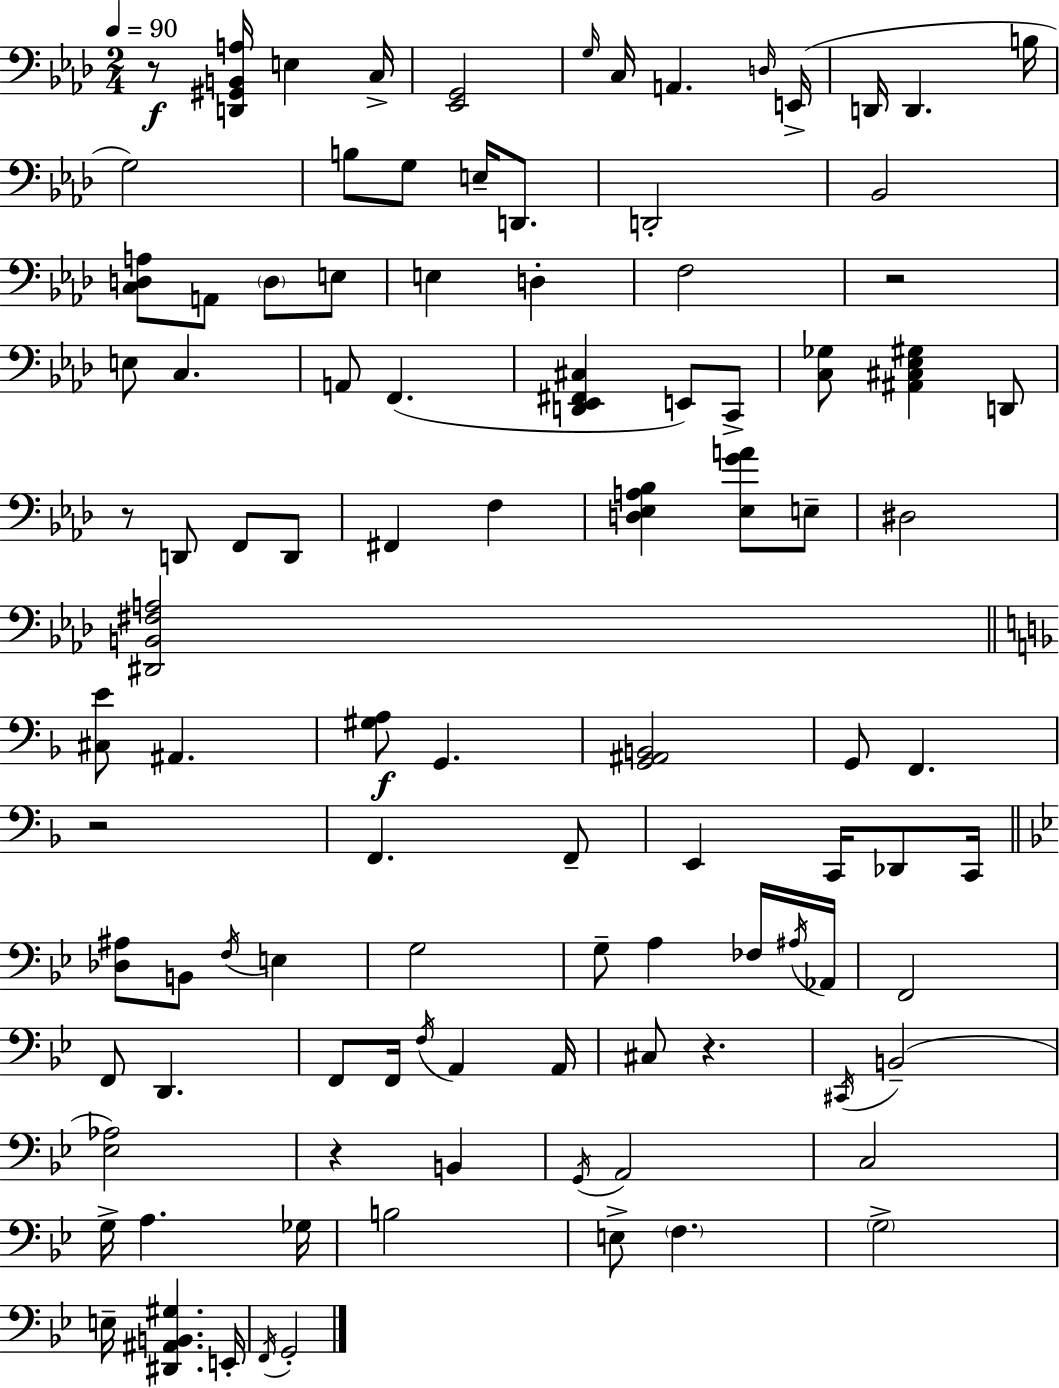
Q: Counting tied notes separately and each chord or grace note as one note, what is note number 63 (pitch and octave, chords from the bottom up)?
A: E3